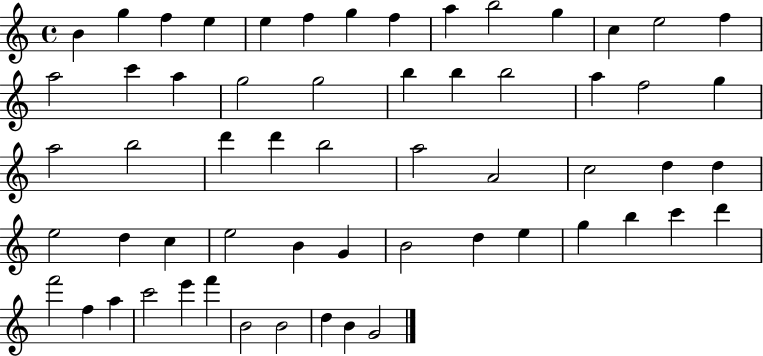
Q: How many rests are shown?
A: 0